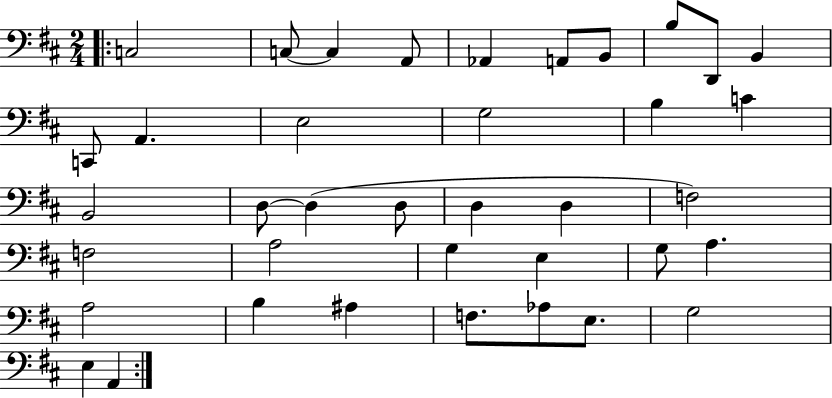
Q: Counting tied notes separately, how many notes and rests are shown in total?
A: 38